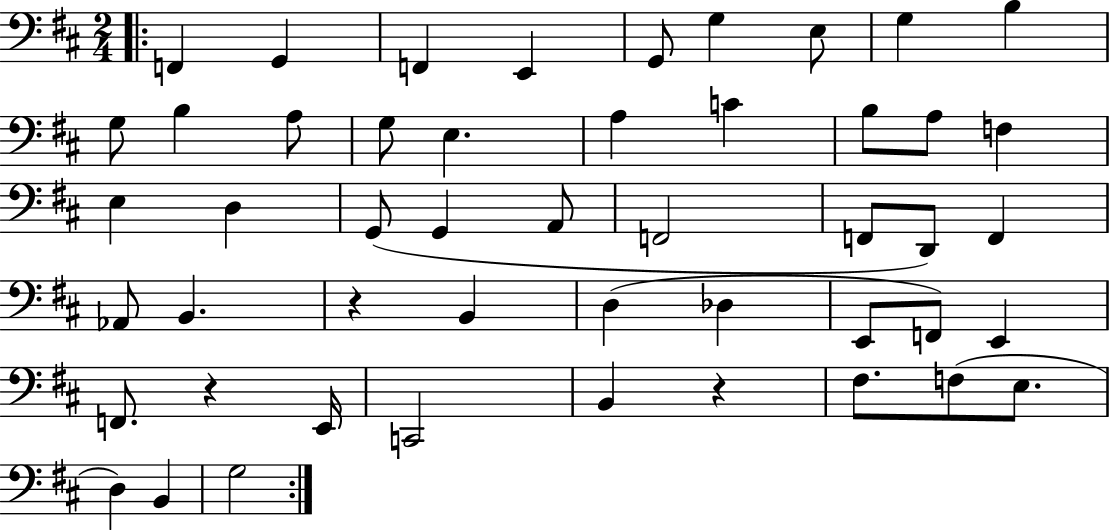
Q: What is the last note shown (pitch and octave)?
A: G3